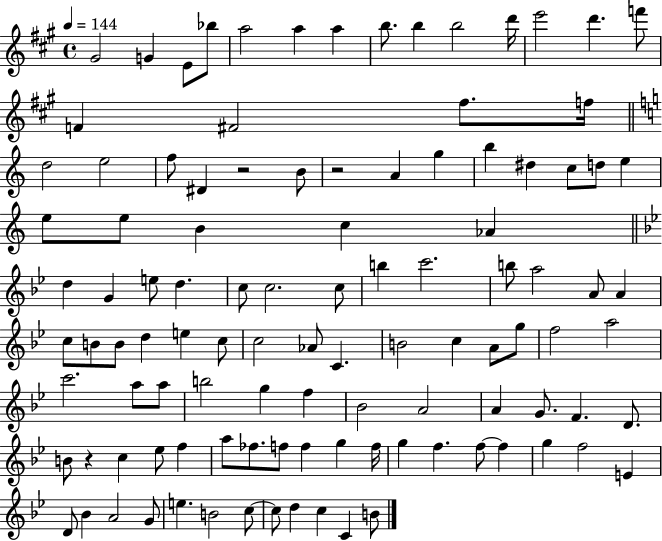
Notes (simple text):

G#4/h G4/q E4/e Bb5/e A5/h A5/q A5/q B5/e. B5/q B5/h D6/s E6/h D6/q. F6/e F4/q F#4/h F#5/e. F5/s D5/h E5/h F5/e D#4/q R/h B4/e R/h A4/q G5/q B5/q D#5/q C5/e D5/e E5/q E5/e E5/e B4/q C5/q Ab4/q D5/q G4/q E5/e D5/q. C5/e C5/h. C5/e B5/q C6/h. B5/e A5/h A4/e A4/q C5/e B4/e B4/e D5/q E5/q C5/e C5/h Ab4/e C4/q. B4/h C5/q A4/e G5/e F5/h A5/h C6/h. A5/e A5/e B5/h G5/q F5/q Bb4/h A4/h A4/q G4/e. F4/q. D4/e. B4/e R/q C5/q Eb5/e F5/q A5/e Fb5/e. F5/e F5/q G5/q F5/s G5/q F5/q. F5/e F5/q G5/q F5/h E4/q D4/e Bb4/q A4/h G4/e E5/q. B4/h C5/e C5/e D5/q C5/q C4/q B4/e